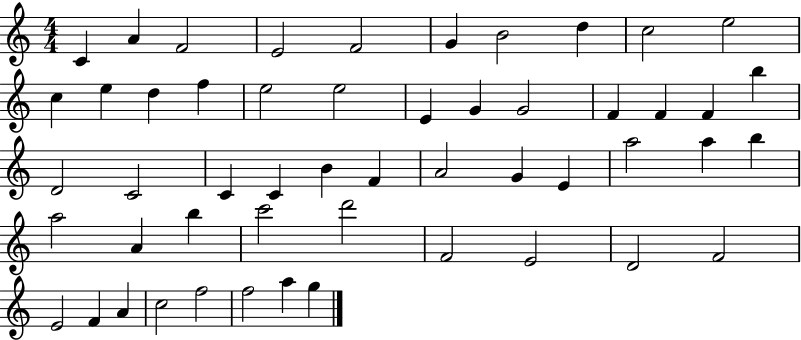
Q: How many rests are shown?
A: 0